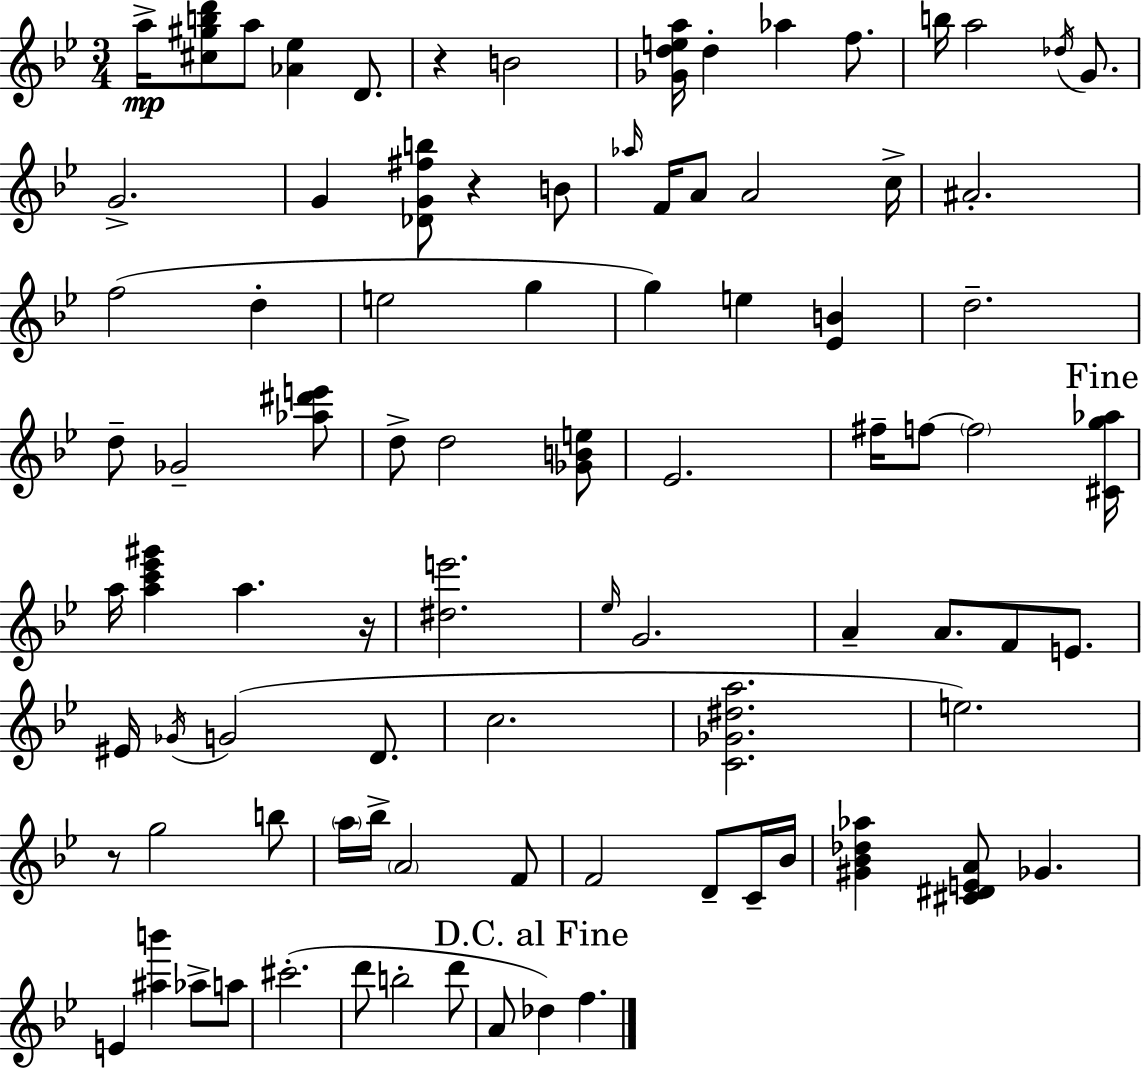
A5/s [C#5,G#5,B5,D6]/e A5/e [Ab4,Eb5]/q D4/e. R/q B4/h [Gb4,D5,E5,A5]/s D5/q Ab5/q F5/e. B5/s A5/h {Db5/s} G4/e. G4/h. G4/q [Db4,G4,F#5,B5]/e R/q B4/e {Ab5/s} F4/s A4/e A4/h C5/s A#4/h. F5/h D5/q E5/h G5/q G5/q E5/q [Eb4,B4]/q D5/h. D5/e Gb4/h [Ab5,D#6,E6]/e D5/e D5/h [Gb4,B4,E5]/e Eb4/h. F#5/s F5/e F5/h [C#4,G5,Ab5]/s A5/s [A5,C6,Eb6,G#6]/q A5/q. R/s [D#5,E6]/h. {Eb5/s} G4/h. A4/q A4/e. F4/e E4/e. E#4/s {Gb4/s} G4/h D4/e. C5/h. [C4,Gb4,D#5,A5]/h. E5/h. R/e G5/h B5/e A5/s Bb5/s A4/h F4/e F4/h D4/e C4/s Bb4/s [G#4,Bb4,Db5,Ab5]/q [C#4,D#4,E4,A4]/e Gb4/q. E4/q [A#5,B6]/q Ab5/e A5/e C#6/h. D6/e B5/h D6/e A4/e Db5/q F5/q.